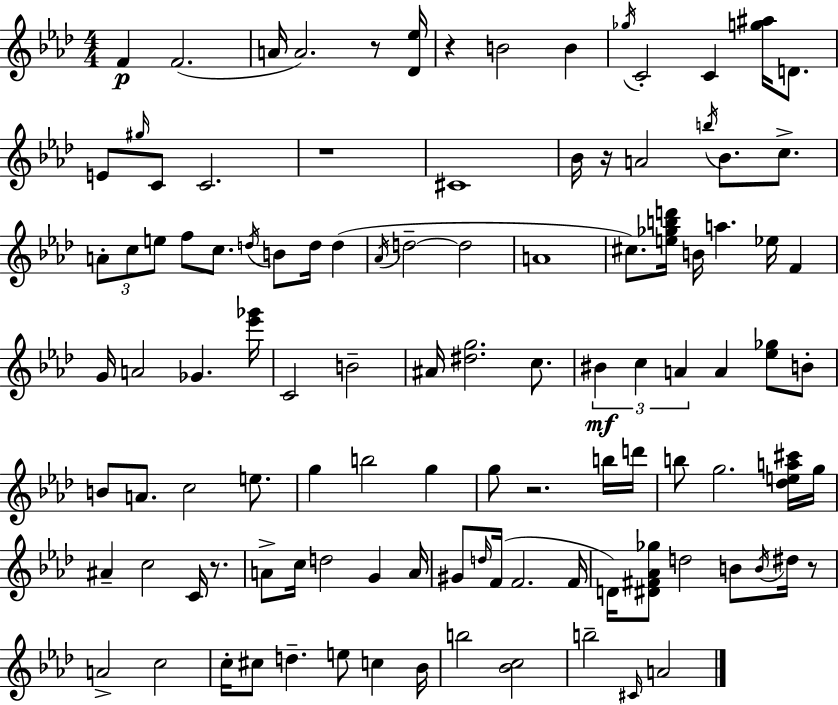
F4/q F4/h. A4/s A4/h. R/e [Db4,Eb5]/s R/q B4/h B4/q {Gb5/s} C4/h C4/q [G5,A#5]/s D4/e. E4/e {G#5/s} C4/e C4/h. R/w C#4/w Bb4/s R/s A4/h {B5/s} Bb4/e. C5/e. 3(A4/e C5/e E5/e) F5/e C5/e. {D5/s} B4/e D5/s D5/q {Ab4/s} D5/h D5/h A4/w C#5/e. [E5,Gb5,B5,D6]/s B4/s A5/q. Eb5/s F4/q G4/s A4/h Gb4/q. [Eb6,Gb6]/s C4/h B4/h A#4/s [D#5,G5]/h. C5/e. 3(B#4/q C5/q A4/q) A4/q [Eb5,Gb5]/e B4/e B4/e A4/e. C5/h E5/e. G5/q B5/h G5/q G5/e R/h. B5/s D6/s B5/e G5/h. [Db5,E5,A5,C#6]/s G5/s A#4/q C5/h C4/s R/e. A4/e C5/s D5/h G4/q A4/s G#4/e {D5/s} F4/s F4/h. F4/s D4/s [D#4,F#4,Ab4,Gb5]/e D5/h B4/e {B4/s} D#5/s R/e A4/h C5/h C5/s C#5/e D5/q. E5/e C5/q Bb4/s B5/h [Bb4,C5]/h B5/h {C#4/s} A4/h